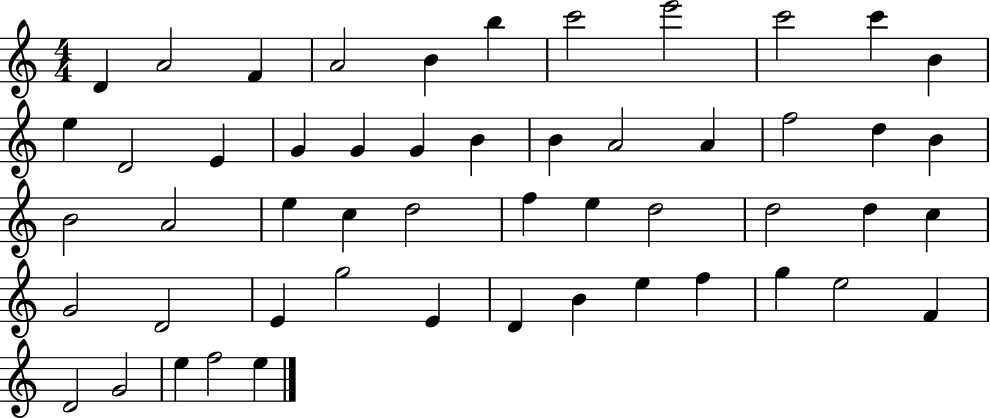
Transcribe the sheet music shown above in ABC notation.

X:1
T:
M:4/4
L:1/8
K:C
D2 A4 F2 | A4 B2 b2 | c'4 e'4 | c'4 c'2 B2 |
e2 D4 E2 | G2 G2 G2 B2 | B2 A4 A2 | f4 d2 B2 |
B4 A4 | e2 c2 d4 | f2 e2 d4 | d4 d2 c2 |
G4 D4 | E2 g4 E2 | D2 B2 e2 f2 | g2 e4 F2 |
D4 G4 | e2 f4 e2 |]